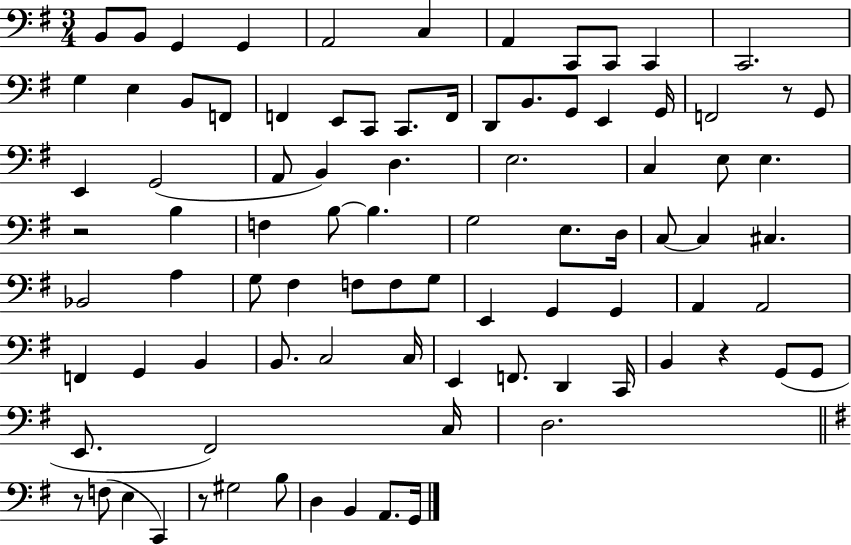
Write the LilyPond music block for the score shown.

{
  \clef bass
  \numericTimeSignature
  \time 3/4
  \key g \major
  b,8 b,8 g,4 g,4 | a,2 c4 | a,4 c,8 c,8 c,4 | c,2. | \break g4 e4 b,8 f,8 | f,4 e,8 c,8 c,8. f,16 | d,8 b,8. g,8 e,4 g,16 | f,2 r8 g,8 | \break e,4 g,2( | a,8 b,4) d4. | e2. | c4 e8 e4. | \break r2 b4 | f4 b8~ b4. | g2 e8. d16 | c8~ c4 cis4. | \break bes,2 a4 | g8 fis4 f8 f8 g8 | e,4 g,4 g,4 | a,4 a,2 | \break f,4 g,4 b,4 | b,8. c2 c16 | e,4 f,8. d,4 c,16 | b,4 r4 g,8( g,8 | \break e,8. fis,2) c16 | d2. | \bar "||" \break \key g \major r8 f8( e4 c,4) | r8 gis2 b8 | d4 b,4 a,8. g,16 | \bar "|."
}